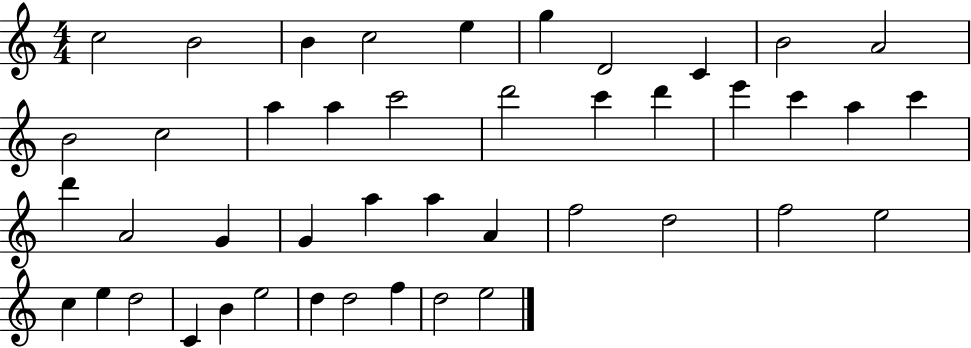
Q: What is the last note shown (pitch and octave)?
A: E5